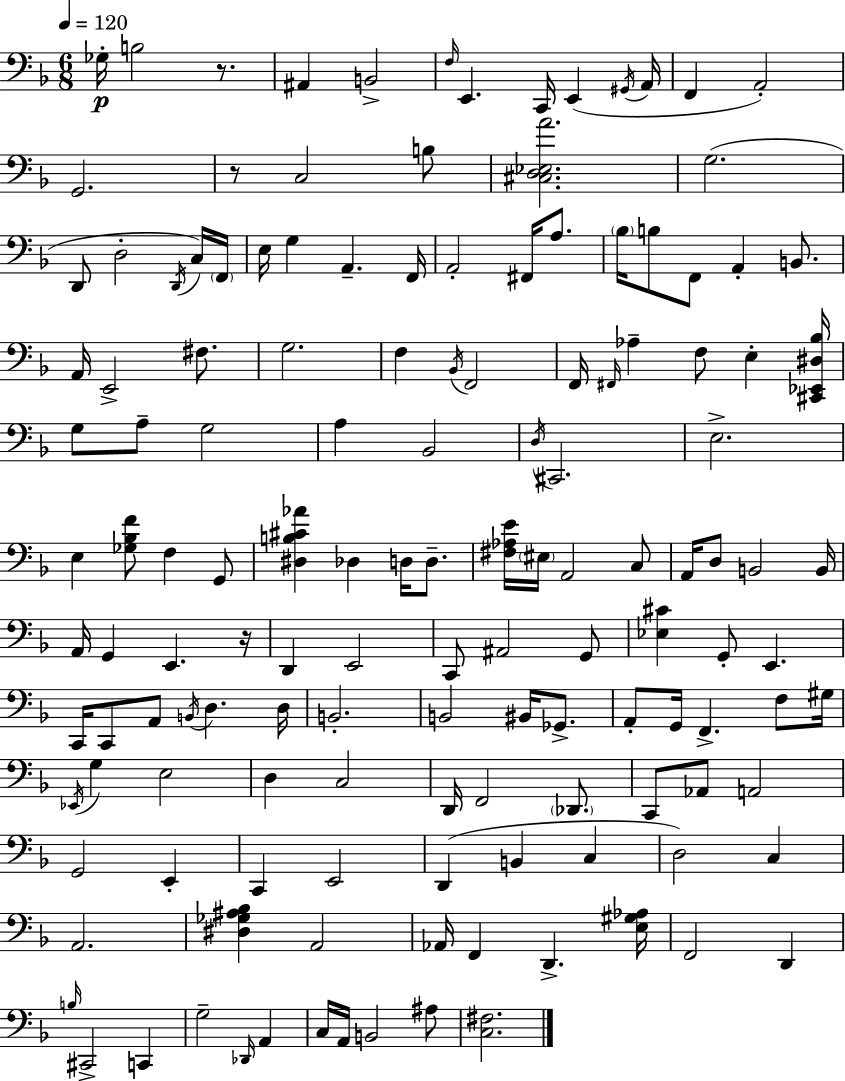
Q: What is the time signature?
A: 6/8